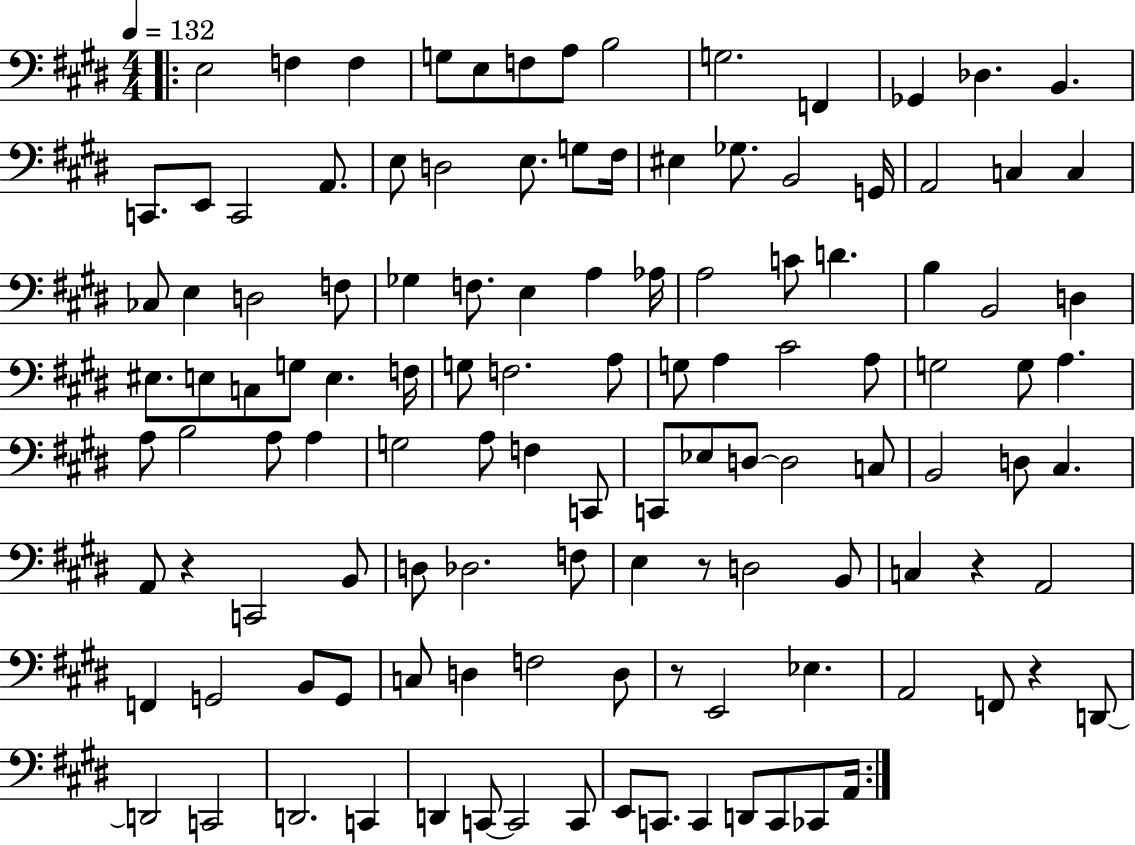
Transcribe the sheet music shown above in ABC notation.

X:1
T:
M:4/4
L:1/8
Q:1/4=132
K:E clef=bass
|: E,4 =F,2 =F,2 | =G, E, =F, A, B,4 | =G,6 =F,,2 | _G,,2 _D,3 B,,3 |
=C,,3/2 E,, =C,,4 A,,3/2 | E, =D,4 E,3/2 =G, F,/2 | ^E,2 _G,3/2 B,,4 =G,,/2 | A,,4 =C,2 =C,2 |
_C, E,2 =D,4 =F, | _G,2 =F,3/2 E,2 A,2 _A,/2 | A,4 =C =D3 | B,2 B,,4 =D,2 |
^E,3/2 =E, =C, =G, =E,3 =F,/2 | =G, =F,6 A, | =G, A,2 C4 A, | =G,4 =G, A,3 |
A, B,4 A, A,2 | =G,4 A, =F,2 =C,, | =C,, _E, =D,- =D,4 =C, | B,,4 =D, C,3 |
A,, z2 =C,,4 B,, | =D, _D,6 =F, | E,2 z =D,4 B,, | =C,2 z2 A,,4 |
=F,,2 =G,,4 B,, =G,, | =C, =D,2 =F,4 =D, | z E,,4 _E,3 | A,,4 =F,, z2 =D,,- |
=D,,4 =C,,4 | =D,,6 =C,,2 | =D,,2 =C,,- =C,,4 =C,, | E,, =C,,3/2 =C,,2 =D,, =C,, _C,, A,,/2 :|